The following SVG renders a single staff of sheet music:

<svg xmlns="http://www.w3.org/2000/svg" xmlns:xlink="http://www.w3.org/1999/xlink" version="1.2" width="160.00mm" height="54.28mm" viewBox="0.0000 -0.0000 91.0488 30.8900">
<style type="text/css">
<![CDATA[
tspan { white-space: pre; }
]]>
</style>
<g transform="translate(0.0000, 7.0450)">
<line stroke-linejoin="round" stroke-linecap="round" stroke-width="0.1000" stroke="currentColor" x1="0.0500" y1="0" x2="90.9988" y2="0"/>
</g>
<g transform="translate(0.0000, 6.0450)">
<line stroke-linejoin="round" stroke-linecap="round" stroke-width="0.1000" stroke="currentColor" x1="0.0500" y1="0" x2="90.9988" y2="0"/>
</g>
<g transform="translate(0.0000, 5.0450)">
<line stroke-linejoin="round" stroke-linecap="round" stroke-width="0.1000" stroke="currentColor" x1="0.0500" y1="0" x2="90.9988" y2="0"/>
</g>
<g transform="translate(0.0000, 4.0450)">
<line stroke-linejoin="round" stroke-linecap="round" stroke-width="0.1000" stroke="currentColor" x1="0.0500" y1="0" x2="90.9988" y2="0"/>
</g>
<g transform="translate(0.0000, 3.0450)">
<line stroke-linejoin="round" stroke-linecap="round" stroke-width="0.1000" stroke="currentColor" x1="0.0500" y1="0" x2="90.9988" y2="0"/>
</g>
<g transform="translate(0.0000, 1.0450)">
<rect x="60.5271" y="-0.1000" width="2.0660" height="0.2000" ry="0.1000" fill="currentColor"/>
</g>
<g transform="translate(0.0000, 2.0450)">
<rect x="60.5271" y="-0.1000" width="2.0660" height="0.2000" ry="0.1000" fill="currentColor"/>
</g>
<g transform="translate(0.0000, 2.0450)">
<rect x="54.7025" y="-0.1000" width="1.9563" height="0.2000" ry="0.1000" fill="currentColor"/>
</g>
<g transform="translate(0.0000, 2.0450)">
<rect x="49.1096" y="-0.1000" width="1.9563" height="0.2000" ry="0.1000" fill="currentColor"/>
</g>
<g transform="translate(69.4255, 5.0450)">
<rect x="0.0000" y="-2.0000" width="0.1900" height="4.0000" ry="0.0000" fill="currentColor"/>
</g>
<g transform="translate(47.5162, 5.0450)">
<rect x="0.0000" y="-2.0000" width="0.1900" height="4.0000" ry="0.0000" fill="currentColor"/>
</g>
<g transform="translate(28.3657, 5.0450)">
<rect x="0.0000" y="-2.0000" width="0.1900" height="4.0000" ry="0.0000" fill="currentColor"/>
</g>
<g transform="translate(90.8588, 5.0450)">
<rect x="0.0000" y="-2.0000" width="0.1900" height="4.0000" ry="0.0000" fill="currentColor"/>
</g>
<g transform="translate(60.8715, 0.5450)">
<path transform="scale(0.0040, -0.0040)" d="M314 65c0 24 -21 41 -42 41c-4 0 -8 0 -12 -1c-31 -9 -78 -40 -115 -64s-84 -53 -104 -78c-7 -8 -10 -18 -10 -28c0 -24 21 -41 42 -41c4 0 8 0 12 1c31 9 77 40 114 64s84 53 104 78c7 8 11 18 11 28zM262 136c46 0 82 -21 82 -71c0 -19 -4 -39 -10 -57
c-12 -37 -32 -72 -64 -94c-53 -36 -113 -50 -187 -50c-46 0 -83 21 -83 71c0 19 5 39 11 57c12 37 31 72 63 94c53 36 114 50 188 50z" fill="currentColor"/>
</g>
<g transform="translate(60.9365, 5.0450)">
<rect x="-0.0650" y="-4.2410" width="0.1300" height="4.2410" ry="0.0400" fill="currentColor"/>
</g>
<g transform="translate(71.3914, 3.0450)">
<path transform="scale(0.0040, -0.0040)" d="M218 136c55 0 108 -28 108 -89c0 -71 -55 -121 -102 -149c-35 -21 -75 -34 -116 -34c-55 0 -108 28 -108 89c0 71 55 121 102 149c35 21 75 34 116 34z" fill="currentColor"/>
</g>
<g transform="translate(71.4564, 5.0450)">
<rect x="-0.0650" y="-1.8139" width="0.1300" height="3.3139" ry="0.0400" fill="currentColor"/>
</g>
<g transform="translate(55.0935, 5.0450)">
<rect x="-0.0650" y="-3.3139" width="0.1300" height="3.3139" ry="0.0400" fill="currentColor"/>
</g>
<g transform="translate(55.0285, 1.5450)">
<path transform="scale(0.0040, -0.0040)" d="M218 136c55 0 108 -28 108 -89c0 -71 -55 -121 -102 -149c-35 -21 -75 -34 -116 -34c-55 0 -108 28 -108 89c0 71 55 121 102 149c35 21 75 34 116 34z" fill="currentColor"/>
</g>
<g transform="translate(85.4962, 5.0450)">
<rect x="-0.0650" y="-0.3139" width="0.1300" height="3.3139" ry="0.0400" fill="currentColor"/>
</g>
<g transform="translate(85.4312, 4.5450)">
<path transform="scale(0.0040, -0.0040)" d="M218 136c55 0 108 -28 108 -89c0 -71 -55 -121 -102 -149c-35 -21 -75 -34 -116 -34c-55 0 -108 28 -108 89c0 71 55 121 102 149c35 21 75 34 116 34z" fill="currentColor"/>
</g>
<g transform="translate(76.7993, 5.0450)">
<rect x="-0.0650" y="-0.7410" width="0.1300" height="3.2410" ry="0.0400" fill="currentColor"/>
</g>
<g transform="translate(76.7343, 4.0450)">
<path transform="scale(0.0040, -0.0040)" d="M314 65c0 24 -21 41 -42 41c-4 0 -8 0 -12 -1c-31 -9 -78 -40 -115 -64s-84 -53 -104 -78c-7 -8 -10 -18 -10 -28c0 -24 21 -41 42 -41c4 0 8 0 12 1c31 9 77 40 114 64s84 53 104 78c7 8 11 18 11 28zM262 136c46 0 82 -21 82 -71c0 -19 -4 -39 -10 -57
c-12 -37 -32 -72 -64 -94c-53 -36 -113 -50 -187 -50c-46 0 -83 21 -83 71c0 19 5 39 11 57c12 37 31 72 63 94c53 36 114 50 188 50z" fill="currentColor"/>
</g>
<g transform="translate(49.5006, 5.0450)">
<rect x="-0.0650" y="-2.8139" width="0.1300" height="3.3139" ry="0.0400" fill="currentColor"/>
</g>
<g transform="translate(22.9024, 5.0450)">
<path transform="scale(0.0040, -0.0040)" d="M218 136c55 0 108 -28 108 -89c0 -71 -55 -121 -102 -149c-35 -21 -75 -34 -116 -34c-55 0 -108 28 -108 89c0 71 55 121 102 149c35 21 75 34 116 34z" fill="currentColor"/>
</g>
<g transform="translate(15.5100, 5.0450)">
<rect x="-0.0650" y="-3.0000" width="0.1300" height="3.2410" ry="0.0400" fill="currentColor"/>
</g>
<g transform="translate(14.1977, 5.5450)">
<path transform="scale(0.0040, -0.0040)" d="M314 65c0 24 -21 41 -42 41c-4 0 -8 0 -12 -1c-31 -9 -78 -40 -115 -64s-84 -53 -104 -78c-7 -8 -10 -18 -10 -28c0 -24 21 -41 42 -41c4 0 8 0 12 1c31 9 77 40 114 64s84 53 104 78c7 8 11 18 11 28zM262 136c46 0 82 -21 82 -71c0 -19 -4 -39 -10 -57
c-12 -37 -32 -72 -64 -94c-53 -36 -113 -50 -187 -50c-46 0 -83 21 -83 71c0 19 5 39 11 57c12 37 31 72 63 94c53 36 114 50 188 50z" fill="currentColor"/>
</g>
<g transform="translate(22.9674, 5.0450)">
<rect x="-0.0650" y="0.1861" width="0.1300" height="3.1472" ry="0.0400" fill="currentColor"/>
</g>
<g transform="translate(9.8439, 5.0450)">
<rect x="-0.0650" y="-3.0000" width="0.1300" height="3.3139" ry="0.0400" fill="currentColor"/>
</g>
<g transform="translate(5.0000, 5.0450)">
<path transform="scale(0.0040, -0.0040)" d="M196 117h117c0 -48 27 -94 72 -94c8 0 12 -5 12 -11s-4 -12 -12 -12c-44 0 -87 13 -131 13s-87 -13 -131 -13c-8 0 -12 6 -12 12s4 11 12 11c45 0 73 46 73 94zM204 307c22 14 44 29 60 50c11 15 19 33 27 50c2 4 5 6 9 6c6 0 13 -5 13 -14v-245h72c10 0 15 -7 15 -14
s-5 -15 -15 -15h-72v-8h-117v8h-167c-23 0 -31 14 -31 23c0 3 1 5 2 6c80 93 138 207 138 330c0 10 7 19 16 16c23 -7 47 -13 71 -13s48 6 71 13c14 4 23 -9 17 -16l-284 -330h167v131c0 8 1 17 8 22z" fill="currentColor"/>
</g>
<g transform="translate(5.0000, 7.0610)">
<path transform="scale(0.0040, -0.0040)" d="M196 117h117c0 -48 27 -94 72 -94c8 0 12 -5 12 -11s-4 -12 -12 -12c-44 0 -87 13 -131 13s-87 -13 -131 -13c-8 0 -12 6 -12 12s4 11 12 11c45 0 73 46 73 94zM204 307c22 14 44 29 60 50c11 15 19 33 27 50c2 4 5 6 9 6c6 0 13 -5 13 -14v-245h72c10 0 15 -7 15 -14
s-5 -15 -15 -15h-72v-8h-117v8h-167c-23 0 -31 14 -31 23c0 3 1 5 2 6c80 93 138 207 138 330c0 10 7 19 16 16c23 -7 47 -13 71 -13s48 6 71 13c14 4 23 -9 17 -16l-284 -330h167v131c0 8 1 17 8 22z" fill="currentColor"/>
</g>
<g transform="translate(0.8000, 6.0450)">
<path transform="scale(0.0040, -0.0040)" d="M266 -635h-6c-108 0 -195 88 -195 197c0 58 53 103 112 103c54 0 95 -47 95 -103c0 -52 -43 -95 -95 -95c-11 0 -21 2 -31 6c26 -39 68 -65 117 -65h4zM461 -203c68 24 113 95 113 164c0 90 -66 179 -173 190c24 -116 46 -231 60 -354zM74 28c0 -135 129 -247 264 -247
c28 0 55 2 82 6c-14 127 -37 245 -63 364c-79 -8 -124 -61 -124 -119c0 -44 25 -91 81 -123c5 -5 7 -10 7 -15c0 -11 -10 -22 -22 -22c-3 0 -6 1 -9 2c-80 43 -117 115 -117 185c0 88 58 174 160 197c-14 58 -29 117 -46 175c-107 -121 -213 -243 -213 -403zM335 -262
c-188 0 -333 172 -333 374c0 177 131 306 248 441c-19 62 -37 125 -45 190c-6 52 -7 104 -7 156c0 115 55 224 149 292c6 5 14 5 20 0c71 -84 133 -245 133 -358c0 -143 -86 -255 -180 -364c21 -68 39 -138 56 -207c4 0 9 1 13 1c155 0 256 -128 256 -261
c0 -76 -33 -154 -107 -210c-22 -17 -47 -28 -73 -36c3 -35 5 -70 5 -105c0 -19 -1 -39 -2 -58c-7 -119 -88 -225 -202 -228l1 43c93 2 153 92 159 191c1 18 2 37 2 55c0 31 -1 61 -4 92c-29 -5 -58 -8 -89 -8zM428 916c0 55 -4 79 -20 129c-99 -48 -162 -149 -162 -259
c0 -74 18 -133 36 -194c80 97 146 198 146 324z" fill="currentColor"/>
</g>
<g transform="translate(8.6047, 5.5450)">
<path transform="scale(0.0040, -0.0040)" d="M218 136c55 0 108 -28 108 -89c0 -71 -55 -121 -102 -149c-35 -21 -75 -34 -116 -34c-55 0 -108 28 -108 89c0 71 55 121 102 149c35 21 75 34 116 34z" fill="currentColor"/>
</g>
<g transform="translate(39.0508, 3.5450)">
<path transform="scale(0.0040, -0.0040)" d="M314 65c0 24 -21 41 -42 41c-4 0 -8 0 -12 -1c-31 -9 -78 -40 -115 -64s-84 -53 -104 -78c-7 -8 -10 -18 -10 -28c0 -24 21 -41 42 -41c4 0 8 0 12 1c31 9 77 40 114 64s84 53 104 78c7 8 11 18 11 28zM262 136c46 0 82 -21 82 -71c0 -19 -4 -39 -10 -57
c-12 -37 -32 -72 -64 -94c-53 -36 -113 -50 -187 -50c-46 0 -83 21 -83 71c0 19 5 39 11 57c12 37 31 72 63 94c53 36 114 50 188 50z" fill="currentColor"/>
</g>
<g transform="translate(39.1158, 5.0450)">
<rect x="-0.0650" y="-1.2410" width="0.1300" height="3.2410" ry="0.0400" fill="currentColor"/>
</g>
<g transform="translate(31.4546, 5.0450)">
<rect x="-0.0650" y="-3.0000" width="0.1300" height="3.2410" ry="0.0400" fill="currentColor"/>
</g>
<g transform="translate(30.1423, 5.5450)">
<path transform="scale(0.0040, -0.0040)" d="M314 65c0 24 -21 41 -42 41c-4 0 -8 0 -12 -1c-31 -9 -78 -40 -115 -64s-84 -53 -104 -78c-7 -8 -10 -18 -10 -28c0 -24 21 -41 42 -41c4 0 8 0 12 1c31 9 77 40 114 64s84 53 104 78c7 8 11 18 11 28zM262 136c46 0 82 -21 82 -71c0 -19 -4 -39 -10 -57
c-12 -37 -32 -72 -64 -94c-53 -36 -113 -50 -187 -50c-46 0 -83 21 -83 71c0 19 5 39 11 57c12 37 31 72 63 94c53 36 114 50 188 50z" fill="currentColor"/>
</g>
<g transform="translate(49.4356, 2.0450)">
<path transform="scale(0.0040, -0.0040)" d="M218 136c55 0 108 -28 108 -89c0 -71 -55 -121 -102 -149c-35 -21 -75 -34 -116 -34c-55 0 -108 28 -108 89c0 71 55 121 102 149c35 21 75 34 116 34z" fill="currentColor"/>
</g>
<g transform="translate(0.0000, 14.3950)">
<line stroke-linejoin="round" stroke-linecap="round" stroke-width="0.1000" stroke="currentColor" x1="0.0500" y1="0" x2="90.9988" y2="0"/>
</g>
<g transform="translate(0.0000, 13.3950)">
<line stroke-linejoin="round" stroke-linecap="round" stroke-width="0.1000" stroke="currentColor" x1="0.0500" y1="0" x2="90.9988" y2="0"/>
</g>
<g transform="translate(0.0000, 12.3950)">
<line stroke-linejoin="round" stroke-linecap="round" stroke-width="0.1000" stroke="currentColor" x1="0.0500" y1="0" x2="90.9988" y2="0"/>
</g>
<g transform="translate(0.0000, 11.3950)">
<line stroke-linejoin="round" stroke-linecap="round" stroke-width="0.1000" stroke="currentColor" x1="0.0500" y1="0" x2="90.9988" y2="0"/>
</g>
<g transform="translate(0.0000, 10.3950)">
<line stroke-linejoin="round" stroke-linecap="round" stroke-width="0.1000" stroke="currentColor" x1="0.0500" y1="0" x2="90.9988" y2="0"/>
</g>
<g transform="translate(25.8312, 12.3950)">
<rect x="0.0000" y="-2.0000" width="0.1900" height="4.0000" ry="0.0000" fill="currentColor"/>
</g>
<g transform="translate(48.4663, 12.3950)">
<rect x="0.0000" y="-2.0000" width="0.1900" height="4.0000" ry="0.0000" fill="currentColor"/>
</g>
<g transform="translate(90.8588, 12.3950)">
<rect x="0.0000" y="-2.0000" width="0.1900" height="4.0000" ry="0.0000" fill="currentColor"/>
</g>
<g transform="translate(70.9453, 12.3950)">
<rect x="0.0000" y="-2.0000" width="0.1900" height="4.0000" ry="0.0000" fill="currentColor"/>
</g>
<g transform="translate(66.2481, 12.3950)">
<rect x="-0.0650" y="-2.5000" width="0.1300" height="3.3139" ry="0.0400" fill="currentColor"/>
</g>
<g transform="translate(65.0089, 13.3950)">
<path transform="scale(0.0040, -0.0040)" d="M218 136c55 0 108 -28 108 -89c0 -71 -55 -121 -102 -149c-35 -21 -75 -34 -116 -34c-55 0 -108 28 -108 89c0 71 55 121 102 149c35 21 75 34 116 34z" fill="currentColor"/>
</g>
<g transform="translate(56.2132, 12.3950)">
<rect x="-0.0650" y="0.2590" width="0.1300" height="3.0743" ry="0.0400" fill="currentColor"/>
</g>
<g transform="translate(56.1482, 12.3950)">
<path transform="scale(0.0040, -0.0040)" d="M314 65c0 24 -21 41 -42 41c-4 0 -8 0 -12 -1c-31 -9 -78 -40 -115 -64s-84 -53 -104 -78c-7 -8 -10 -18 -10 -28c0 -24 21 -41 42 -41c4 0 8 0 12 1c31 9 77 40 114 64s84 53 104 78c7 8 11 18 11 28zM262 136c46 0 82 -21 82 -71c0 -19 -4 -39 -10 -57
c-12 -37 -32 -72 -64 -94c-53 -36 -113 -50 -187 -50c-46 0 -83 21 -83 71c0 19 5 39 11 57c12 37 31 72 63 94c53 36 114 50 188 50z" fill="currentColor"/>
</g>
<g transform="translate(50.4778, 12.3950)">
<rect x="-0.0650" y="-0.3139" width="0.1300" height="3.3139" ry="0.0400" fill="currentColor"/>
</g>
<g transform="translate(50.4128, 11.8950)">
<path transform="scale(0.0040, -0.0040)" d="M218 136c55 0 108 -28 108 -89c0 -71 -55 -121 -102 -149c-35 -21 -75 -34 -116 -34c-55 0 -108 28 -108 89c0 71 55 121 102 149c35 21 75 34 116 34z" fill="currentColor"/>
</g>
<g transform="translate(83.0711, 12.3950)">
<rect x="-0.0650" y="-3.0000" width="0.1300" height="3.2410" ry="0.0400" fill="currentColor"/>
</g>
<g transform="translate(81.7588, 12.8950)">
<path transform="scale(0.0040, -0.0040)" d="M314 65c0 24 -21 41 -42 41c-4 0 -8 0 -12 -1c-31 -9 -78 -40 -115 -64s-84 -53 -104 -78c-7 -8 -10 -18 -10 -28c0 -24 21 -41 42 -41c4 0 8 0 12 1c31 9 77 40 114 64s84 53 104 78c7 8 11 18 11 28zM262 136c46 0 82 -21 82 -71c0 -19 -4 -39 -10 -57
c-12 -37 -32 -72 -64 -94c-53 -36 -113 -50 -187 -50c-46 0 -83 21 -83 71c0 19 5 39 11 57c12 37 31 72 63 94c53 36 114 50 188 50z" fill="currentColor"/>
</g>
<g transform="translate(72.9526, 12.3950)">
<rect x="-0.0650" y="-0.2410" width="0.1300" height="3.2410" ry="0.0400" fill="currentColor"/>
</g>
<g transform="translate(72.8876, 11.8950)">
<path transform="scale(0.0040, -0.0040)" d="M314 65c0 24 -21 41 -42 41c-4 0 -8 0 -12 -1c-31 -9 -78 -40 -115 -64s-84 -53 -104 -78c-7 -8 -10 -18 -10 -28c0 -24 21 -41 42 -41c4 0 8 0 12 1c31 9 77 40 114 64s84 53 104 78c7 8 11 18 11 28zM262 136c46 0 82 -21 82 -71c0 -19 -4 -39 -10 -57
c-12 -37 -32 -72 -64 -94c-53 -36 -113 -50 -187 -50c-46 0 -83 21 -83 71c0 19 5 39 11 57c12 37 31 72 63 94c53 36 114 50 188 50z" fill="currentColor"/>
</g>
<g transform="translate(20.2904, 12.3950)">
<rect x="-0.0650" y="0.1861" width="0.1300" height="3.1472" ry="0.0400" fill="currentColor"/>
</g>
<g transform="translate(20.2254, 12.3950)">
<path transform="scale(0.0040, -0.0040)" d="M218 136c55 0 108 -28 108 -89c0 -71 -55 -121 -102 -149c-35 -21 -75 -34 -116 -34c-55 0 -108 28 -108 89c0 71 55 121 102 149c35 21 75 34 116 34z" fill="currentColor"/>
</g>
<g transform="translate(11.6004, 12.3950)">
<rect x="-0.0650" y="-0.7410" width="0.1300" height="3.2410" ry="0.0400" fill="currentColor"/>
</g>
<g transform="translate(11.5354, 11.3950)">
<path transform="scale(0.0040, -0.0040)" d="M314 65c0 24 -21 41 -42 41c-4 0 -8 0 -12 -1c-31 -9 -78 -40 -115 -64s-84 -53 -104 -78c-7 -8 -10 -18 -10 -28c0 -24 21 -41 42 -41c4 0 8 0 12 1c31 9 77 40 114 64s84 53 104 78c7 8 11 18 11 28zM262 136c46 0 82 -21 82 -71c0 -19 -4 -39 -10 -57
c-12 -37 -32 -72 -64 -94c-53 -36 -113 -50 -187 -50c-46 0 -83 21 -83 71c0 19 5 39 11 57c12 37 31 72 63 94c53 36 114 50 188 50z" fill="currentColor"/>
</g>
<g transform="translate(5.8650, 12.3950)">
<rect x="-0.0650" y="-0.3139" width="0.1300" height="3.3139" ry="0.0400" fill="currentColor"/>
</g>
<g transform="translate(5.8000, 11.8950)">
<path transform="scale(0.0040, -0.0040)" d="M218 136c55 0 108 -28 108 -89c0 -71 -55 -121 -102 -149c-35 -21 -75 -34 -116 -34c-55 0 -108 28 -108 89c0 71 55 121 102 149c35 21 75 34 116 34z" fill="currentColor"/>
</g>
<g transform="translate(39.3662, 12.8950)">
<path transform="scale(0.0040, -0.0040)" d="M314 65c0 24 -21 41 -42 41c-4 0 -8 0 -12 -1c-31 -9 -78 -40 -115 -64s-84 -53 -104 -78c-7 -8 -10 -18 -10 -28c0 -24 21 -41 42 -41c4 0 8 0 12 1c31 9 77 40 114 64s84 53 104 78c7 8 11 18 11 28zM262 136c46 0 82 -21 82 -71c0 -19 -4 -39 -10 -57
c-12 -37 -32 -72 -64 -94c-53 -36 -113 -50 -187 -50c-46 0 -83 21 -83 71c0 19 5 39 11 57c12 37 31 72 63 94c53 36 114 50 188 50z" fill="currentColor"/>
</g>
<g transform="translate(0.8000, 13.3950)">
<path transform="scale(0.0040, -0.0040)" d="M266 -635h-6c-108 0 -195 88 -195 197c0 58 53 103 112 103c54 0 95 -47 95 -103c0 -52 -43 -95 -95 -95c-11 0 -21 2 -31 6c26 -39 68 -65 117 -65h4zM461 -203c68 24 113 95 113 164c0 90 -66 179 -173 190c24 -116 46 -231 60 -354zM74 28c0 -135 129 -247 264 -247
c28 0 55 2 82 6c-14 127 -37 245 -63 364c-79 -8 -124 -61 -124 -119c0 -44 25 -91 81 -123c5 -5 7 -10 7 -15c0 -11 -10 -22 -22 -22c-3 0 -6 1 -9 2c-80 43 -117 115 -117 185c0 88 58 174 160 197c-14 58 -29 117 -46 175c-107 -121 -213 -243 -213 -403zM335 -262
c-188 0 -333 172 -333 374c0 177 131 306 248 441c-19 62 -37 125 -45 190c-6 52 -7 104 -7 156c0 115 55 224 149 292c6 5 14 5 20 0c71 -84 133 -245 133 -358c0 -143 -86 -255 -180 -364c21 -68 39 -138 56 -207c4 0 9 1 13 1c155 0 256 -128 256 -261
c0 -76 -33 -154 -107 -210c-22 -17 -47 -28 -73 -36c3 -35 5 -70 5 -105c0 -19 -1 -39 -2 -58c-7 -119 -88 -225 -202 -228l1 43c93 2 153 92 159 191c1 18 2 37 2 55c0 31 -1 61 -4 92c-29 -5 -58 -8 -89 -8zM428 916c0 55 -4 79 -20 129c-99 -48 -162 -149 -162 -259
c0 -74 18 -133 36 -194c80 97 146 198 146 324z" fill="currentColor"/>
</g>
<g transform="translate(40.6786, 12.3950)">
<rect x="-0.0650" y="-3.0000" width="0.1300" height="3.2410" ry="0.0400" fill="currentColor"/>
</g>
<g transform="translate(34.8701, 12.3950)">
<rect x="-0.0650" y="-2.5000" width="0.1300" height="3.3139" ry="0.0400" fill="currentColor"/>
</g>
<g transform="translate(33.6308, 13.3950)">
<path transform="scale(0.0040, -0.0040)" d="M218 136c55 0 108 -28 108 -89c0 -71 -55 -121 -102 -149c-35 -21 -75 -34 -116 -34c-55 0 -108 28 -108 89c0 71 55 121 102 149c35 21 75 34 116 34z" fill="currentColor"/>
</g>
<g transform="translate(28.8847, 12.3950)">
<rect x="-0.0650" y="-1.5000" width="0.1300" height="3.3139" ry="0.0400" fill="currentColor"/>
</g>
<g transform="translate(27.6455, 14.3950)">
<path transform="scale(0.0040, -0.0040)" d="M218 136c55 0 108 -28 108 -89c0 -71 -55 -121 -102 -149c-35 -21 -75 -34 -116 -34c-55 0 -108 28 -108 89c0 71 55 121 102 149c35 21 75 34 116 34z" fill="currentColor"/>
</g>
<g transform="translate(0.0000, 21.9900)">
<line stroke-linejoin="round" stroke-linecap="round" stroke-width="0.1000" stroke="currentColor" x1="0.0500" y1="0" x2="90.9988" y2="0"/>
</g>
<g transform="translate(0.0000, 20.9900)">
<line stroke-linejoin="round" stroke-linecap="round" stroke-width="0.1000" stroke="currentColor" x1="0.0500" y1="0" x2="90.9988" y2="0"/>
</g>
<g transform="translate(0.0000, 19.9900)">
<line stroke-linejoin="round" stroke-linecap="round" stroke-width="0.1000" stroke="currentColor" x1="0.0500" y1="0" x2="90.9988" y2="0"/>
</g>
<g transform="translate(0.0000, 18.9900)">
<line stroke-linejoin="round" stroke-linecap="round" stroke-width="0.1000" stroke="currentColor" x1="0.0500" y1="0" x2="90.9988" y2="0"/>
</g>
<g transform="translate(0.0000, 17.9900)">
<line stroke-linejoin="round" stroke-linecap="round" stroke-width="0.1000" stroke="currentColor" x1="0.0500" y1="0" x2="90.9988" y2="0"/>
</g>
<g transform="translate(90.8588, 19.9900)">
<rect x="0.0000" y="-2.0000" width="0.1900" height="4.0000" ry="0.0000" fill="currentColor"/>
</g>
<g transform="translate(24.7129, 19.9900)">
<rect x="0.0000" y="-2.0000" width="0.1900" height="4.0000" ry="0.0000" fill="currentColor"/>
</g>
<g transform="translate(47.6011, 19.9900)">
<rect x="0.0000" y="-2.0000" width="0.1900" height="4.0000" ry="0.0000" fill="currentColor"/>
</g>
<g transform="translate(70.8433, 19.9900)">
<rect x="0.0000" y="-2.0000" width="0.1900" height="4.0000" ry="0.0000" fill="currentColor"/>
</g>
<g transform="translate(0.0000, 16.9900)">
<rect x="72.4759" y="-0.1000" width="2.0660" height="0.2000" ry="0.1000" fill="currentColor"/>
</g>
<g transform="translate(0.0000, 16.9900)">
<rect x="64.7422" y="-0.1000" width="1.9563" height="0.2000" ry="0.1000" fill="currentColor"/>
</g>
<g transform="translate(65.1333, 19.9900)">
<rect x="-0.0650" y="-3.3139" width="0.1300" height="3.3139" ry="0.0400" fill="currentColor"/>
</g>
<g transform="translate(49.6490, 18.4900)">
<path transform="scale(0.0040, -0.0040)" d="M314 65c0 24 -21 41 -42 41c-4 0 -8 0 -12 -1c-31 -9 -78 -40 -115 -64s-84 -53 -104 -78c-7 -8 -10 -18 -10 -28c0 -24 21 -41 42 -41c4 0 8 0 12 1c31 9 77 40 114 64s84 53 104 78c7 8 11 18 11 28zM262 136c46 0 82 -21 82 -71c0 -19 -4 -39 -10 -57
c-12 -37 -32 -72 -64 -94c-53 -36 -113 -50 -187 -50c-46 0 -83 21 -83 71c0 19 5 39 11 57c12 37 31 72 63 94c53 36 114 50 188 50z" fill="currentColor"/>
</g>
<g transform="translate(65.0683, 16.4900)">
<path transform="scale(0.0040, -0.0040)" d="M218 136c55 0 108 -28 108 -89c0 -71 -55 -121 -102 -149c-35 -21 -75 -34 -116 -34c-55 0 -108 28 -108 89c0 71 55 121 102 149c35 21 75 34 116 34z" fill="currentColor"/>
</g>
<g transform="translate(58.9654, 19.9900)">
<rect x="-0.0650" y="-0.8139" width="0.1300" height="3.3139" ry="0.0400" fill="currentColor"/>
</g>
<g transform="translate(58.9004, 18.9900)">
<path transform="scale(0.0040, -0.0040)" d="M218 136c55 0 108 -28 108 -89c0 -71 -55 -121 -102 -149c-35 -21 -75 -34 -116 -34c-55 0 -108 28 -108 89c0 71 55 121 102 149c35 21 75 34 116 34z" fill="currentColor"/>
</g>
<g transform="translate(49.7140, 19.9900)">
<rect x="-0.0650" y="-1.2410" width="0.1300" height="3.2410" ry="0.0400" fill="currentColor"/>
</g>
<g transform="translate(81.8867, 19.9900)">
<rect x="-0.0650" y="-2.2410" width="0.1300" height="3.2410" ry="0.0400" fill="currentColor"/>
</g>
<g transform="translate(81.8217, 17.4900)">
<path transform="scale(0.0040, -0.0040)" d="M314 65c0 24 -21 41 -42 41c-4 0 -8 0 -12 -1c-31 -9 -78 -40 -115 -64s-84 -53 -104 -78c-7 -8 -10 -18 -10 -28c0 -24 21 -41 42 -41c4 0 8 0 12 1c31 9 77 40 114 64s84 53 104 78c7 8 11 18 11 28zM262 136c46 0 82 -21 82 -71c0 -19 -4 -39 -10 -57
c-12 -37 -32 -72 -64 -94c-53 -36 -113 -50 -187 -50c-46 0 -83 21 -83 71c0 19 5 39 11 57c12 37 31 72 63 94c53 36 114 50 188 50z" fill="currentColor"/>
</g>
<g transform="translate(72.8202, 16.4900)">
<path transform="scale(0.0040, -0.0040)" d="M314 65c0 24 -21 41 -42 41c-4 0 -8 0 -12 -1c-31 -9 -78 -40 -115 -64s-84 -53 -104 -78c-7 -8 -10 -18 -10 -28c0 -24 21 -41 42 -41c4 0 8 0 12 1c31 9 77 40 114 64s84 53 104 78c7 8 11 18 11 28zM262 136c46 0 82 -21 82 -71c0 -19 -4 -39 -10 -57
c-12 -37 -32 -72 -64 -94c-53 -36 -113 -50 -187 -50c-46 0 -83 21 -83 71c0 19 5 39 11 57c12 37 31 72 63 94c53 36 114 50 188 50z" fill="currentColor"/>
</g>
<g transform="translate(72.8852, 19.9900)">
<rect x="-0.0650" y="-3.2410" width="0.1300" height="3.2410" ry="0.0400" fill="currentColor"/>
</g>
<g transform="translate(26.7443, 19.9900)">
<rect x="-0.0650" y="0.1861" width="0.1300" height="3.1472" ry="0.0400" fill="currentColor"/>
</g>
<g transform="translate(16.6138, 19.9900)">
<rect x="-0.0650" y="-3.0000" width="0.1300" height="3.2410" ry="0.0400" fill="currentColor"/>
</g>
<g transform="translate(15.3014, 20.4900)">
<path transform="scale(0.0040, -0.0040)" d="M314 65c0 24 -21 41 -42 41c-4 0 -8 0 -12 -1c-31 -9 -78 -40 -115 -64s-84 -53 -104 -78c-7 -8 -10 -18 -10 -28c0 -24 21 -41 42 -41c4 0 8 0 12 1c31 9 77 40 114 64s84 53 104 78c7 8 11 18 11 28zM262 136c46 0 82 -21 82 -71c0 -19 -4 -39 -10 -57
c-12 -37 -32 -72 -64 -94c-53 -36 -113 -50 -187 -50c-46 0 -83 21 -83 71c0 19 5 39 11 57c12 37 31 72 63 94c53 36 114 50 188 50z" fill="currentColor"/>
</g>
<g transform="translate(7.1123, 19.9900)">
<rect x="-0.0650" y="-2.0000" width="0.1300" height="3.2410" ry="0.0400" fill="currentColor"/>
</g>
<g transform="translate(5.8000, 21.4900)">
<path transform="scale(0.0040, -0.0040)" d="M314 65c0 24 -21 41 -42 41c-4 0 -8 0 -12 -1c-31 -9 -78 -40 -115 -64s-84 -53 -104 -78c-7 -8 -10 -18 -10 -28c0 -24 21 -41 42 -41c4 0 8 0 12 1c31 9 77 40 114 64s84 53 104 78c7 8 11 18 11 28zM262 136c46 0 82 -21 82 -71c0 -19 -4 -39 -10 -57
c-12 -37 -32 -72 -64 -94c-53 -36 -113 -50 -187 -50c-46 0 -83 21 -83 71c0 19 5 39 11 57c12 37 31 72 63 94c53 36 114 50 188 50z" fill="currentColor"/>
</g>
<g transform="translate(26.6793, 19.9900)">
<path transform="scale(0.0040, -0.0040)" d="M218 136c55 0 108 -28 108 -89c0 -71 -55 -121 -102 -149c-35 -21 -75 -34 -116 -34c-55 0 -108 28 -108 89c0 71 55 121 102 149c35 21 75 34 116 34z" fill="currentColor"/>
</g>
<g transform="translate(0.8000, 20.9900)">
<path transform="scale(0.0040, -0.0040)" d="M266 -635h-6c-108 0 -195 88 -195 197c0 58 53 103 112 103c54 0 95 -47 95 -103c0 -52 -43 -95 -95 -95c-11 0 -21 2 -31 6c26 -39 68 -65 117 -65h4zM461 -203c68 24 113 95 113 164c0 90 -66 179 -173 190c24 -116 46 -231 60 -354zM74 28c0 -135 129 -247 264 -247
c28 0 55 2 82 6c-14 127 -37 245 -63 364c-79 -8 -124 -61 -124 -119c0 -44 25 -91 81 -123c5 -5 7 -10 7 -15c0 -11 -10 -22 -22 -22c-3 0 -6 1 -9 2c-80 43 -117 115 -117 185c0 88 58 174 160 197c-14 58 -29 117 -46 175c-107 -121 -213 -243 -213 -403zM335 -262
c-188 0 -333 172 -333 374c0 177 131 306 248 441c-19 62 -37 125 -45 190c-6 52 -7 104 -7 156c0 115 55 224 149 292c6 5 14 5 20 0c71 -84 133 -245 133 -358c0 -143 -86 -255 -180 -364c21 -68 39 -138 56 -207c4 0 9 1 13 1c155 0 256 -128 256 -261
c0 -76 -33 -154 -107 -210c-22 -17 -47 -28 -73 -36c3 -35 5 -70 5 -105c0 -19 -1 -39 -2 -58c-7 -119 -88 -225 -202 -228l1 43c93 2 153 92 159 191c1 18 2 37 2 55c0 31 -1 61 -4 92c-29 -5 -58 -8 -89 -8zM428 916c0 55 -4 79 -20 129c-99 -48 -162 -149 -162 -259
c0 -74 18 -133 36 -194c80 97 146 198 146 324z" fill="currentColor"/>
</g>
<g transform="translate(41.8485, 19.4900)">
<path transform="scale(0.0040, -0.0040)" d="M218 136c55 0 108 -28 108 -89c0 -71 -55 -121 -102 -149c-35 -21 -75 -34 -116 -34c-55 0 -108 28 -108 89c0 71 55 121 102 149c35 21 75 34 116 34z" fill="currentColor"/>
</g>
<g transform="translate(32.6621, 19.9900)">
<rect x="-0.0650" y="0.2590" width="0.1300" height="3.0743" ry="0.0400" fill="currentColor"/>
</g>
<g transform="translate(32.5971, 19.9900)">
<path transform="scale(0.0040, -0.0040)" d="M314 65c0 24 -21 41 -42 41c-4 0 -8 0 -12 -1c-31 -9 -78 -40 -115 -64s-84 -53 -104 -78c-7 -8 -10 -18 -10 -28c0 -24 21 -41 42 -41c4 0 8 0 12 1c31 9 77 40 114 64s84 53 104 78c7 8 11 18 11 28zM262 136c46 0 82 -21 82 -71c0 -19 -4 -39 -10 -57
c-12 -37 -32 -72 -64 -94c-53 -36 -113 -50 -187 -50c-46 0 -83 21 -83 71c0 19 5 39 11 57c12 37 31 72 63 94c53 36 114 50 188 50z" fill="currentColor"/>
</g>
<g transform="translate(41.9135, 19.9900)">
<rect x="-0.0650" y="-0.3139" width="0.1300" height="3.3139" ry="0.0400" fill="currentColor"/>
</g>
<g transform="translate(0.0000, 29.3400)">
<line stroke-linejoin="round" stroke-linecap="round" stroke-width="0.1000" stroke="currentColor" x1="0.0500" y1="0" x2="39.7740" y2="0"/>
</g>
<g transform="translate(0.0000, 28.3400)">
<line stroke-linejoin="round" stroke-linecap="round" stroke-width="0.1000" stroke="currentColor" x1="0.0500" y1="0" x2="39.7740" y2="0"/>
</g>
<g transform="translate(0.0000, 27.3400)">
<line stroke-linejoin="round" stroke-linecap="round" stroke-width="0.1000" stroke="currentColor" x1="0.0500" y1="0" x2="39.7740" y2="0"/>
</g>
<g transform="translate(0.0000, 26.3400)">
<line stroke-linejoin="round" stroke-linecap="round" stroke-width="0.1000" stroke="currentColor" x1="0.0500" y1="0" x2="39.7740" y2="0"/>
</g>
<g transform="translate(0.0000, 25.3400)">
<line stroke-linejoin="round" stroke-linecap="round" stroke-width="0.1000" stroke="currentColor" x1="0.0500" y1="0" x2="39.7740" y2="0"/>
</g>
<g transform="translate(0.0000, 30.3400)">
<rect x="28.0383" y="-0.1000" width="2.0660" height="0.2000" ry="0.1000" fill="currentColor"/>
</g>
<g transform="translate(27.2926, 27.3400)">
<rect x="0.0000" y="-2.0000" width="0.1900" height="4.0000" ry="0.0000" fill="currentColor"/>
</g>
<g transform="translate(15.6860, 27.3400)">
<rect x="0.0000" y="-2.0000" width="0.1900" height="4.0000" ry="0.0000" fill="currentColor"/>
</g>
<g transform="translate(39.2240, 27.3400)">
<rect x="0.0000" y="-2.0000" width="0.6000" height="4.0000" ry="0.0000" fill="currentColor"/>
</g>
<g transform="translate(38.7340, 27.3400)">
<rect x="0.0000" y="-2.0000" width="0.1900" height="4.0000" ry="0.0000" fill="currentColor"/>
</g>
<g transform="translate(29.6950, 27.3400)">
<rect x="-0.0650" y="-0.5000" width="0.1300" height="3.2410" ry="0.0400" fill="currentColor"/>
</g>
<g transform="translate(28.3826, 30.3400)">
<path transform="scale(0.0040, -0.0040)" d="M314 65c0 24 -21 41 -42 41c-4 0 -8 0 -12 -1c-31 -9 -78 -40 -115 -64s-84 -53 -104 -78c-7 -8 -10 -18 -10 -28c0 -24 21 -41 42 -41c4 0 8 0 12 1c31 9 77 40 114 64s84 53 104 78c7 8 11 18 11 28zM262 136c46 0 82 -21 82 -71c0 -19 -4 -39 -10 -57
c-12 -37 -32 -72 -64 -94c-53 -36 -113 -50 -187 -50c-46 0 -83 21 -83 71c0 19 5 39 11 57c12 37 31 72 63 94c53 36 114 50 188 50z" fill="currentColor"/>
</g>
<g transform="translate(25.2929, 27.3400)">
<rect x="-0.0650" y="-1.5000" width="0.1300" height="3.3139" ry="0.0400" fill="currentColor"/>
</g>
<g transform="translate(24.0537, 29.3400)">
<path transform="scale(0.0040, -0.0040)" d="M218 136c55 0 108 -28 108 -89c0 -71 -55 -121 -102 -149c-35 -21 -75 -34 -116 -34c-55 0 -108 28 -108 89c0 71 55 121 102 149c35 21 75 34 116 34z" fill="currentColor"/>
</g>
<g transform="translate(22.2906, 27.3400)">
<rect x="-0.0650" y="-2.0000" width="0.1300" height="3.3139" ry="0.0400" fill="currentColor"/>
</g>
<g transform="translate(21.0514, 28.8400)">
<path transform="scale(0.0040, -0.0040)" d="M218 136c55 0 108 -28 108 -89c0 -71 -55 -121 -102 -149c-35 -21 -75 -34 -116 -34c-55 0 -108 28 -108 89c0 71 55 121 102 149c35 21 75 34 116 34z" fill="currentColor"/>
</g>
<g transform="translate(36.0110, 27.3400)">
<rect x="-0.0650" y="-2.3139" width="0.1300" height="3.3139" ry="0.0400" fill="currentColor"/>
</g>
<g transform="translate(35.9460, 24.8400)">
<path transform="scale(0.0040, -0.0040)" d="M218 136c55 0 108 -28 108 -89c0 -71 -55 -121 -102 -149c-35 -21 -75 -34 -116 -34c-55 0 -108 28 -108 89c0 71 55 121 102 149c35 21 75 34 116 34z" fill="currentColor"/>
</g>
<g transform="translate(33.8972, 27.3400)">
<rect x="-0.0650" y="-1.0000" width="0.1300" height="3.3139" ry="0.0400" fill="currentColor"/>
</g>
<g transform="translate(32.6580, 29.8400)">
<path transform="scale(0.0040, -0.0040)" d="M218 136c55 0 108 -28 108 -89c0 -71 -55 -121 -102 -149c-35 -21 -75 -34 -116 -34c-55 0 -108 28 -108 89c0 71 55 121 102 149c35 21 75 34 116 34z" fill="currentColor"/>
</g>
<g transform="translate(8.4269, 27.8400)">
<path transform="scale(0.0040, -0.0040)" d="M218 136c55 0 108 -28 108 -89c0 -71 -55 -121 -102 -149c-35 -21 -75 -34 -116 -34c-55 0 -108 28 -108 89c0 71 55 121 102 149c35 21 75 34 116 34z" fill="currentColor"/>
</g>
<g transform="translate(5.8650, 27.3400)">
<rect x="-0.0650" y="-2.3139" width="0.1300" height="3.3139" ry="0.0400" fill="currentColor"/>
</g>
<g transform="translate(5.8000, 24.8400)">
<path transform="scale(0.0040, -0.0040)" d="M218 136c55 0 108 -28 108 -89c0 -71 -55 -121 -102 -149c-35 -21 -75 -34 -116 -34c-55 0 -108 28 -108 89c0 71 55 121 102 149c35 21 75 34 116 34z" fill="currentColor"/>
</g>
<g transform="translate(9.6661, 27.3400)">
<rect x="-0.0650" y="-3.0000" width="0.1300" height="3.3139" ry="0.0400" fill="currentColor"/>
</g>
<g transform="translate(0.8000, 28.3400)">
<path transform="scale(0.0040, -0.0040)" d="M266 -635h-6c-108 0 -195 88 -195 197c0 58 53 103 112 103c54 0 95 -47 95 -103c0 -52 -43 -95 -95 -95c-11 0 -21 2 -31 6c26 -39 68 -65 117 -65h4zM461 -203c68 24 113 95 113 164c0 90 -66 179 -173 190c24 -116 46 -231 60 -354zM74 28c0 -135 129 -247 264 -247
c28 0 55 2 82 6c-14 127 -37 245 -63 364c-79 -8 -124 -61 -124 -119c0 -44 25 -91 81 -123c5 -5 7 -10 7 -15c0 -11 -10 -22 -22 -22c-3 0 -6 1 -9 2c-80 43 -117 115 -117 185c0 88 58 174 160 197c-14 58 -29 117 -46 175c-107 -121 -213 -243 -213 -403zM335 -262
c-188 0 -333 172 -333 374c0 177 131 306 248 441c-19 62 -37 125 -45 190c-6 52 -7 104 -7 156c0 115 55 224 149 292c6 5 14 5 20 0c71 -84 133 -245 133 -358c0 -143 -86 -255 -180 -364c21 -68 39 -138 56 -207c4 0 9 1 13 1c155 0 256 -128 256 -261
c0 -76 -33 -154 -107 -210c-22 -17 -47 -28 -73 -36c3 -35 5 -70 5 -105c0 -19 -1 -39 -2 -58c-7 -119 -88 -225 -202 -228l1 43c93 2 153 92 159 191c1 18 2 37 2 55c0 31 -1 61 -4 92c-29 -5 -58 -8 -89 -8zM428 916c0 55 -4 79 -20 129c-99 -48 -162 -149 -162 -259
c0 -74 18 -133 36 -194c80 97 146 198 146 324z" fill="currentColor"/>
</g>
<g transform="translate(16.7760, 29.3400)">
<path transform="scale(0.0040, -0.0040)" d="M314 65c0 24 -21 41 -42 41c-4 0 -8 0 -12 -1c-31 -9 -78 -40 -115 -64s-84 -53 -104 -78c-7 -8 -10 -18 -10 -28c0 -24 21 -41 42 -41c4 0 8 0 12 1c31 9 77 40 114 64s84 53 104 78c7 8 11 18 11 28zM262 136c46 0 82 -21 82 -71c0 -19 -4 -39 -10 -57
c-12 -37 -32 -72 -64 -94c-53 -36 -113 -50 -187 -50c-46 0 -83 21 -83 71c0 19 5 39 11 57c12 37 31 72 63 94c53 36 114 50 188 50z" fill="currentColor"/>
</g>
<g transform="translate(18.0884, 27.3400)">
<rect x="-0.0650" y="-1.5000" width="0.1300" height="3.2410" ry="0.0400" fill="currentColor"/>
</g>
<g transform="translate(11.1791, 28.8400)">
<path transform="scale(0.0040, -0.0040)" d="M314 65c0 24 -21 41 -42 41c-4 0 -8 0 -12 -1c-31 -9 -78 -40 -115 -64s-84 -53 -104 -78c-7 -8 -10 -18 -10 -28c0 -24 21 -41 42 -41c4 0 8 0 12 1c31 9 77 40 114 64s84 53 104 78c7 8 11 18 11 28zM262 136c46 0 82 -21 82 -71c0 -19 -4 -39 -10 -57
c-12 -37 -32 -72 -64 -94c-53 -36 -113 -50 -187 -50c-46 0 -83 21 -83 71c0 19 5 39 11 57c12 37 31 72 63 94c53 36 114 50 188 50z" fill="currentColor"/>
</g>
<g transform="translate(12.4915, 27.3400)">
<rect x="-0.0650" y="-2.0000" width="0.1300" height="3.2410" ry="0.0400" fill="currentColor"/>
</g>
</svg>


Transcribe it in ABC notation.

X:1
T:
M:4/4
L:1/8
K:C
A2 A4 B2 | A4 e4 | a2 b2 d'4 | f2 d4 c2 |
c2 d4 B2 | E2 G2 A4 | c2 B4 G2 | c4 A4 |
F4 A4 | B2 B4 c2 | e4 d2 b2 | b4 g4 |
g2 A2 F4 | E4 F2 E2 | C4 D2 g2 |]